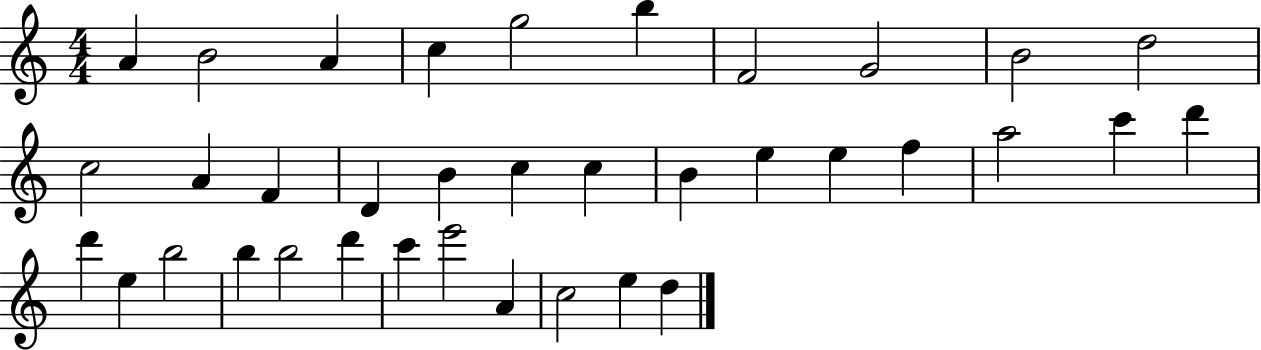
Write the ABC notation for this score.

X:1
T:
M:4/4
L:1/8
K:C
A2 B4 A2 | c2 g4 b2 | F4 G4 | B4 d4 |
c4 A2 F2 | D2 B2 c2 c2 | B2 e2 e2 f2 | a4 c'2 d'2 |
d'2 e2 b4 | b2 b4 d'2 | c'2 e'4 A2 | c4 e2 d2 |]